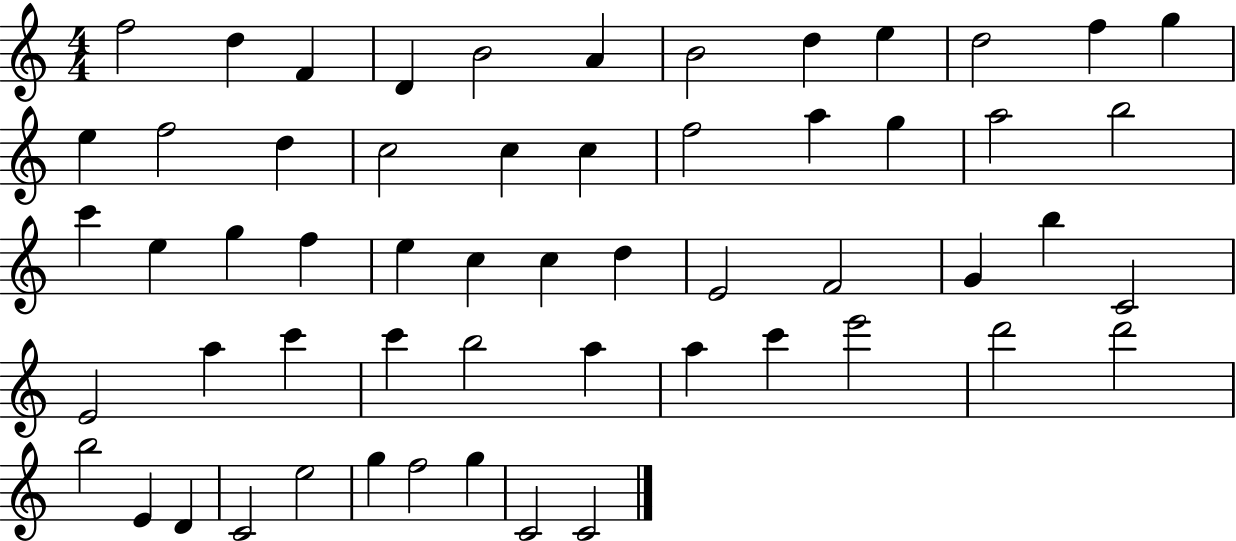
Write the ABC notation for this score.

X:1
T:
M:4/4
L:1/8
K:C
f4 d2 F2 | D2 B4 A2 | B4 d2 e2 | d4 f2 g2 |
e2 f4 d2 | c4 c2 c2 | f4 a2 g2 | a4 b4 |
c'2 e2 g2 f2 | e2 c2 c2 d2 | E4 F4 | G2 b2 C4 |
E4 a2 c'2 | c'2 b4 a2 | a2 c'2 e'4 | d'4 d'4 |
b4 E2 D2 | C4 e4 | g2 f4 g2 | C4 C4 |]